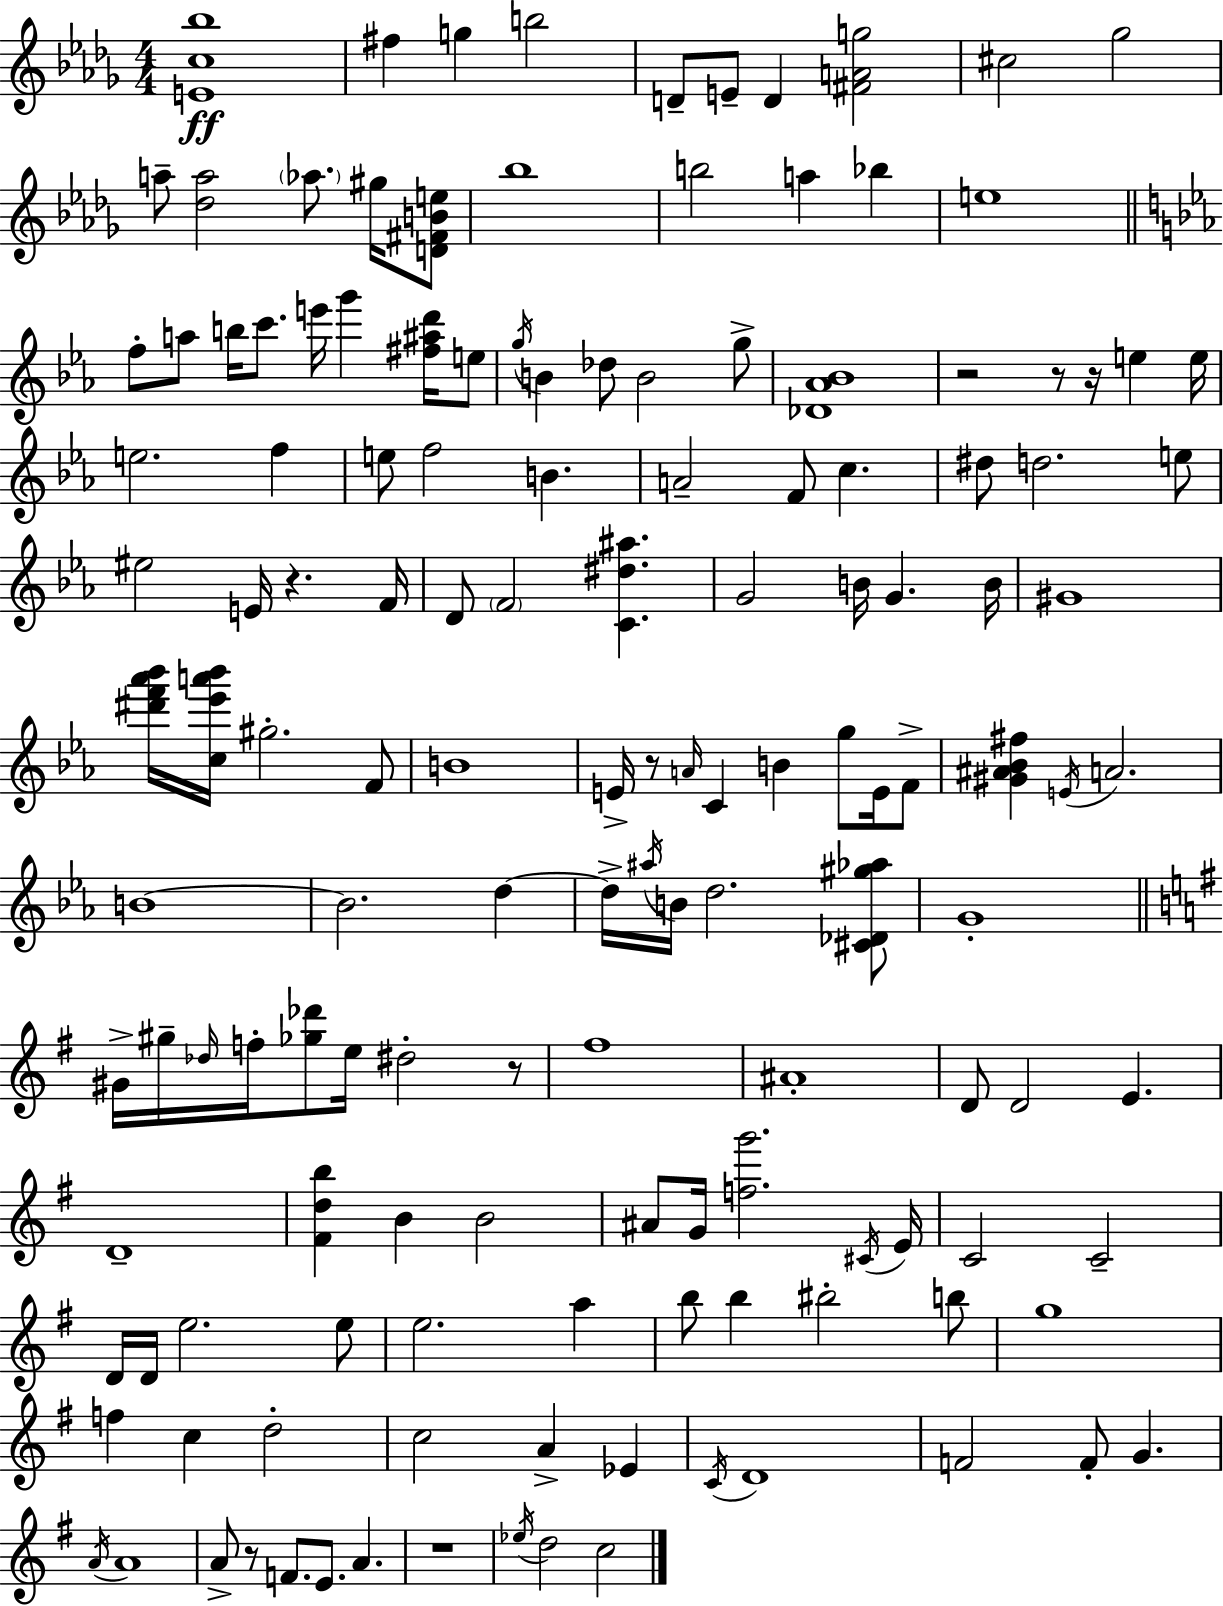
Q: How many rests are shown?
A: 8